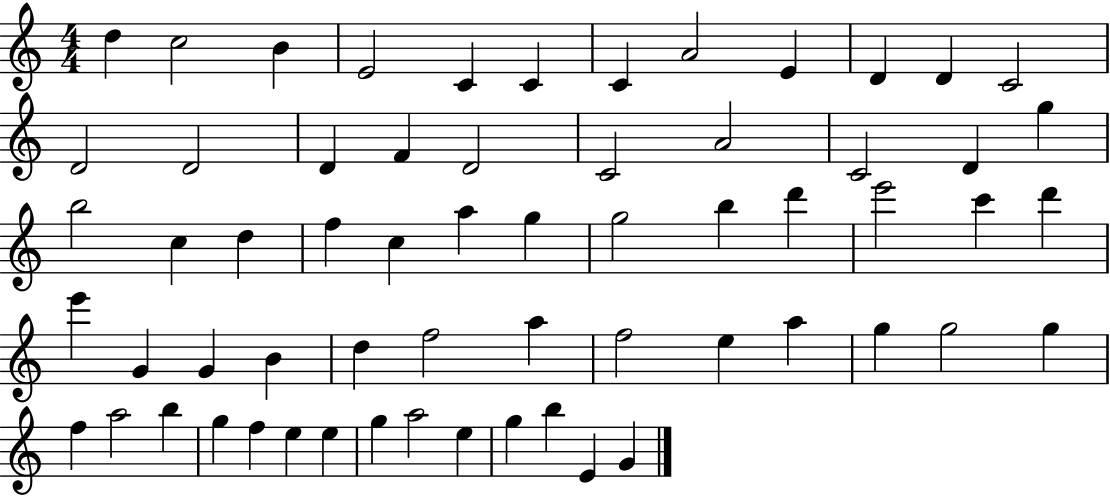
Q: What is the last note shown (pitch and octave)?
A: G4